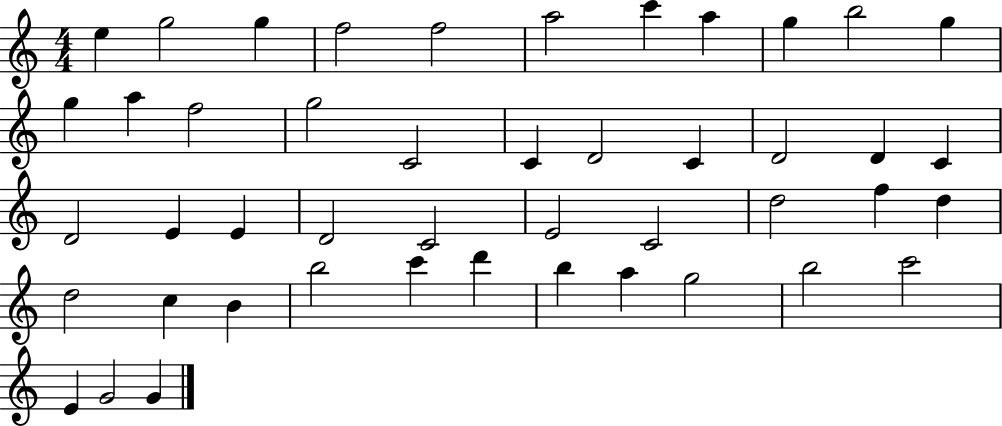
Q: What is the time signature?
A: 4/4